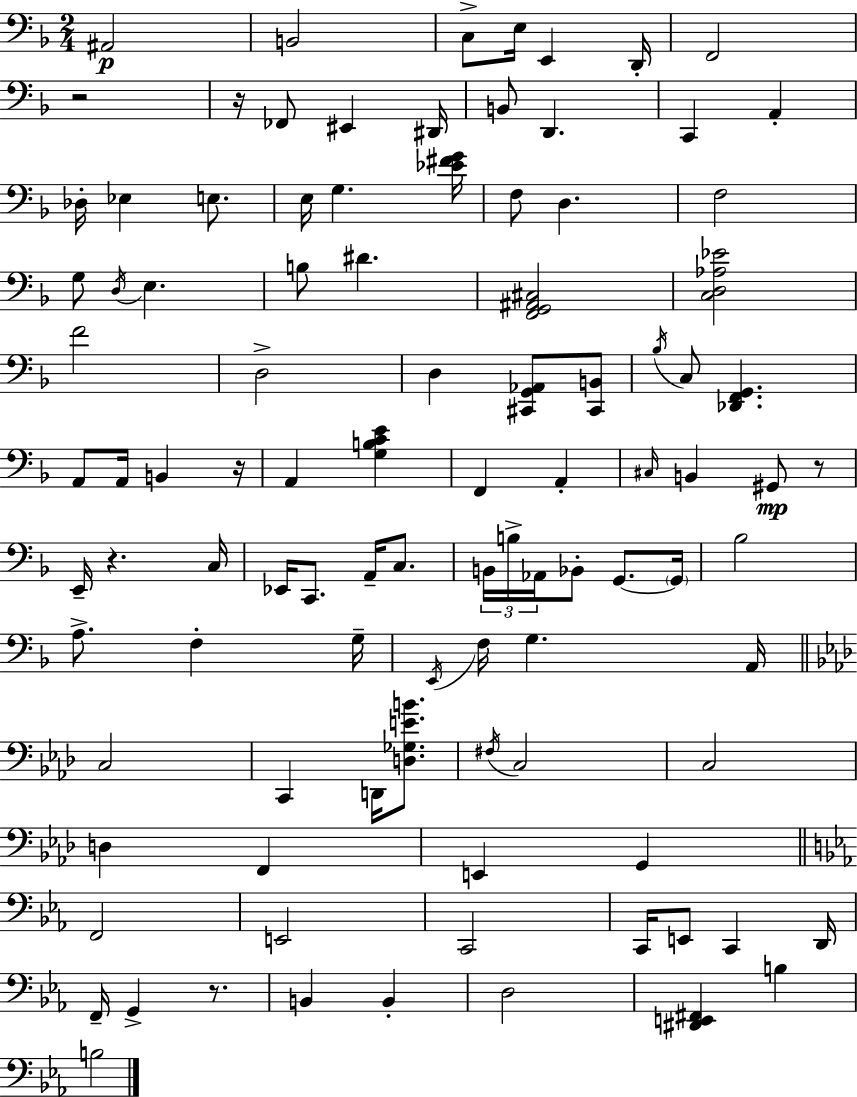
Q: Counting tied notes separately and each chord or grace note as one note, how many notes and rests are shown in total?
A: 100